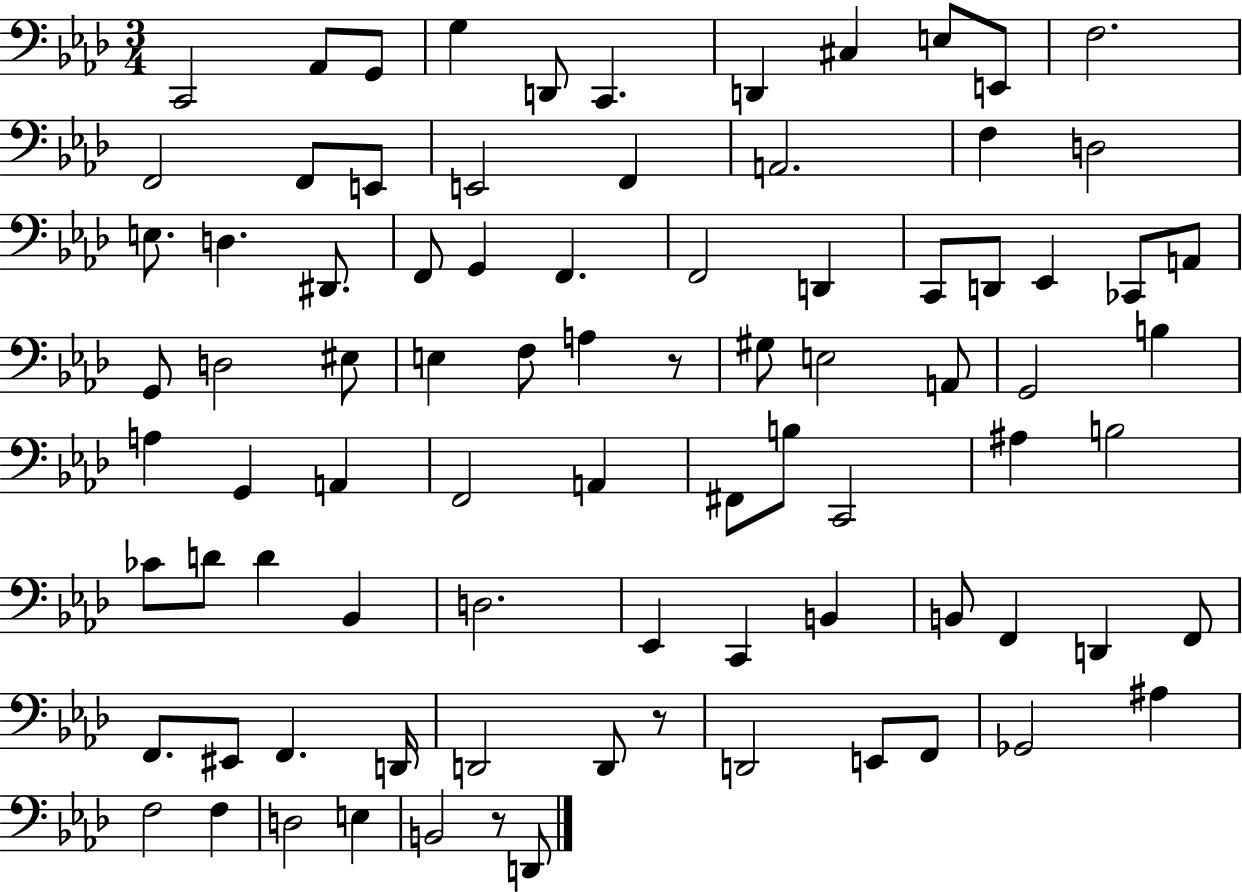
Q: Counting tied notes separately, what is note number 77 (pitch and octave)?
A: F3